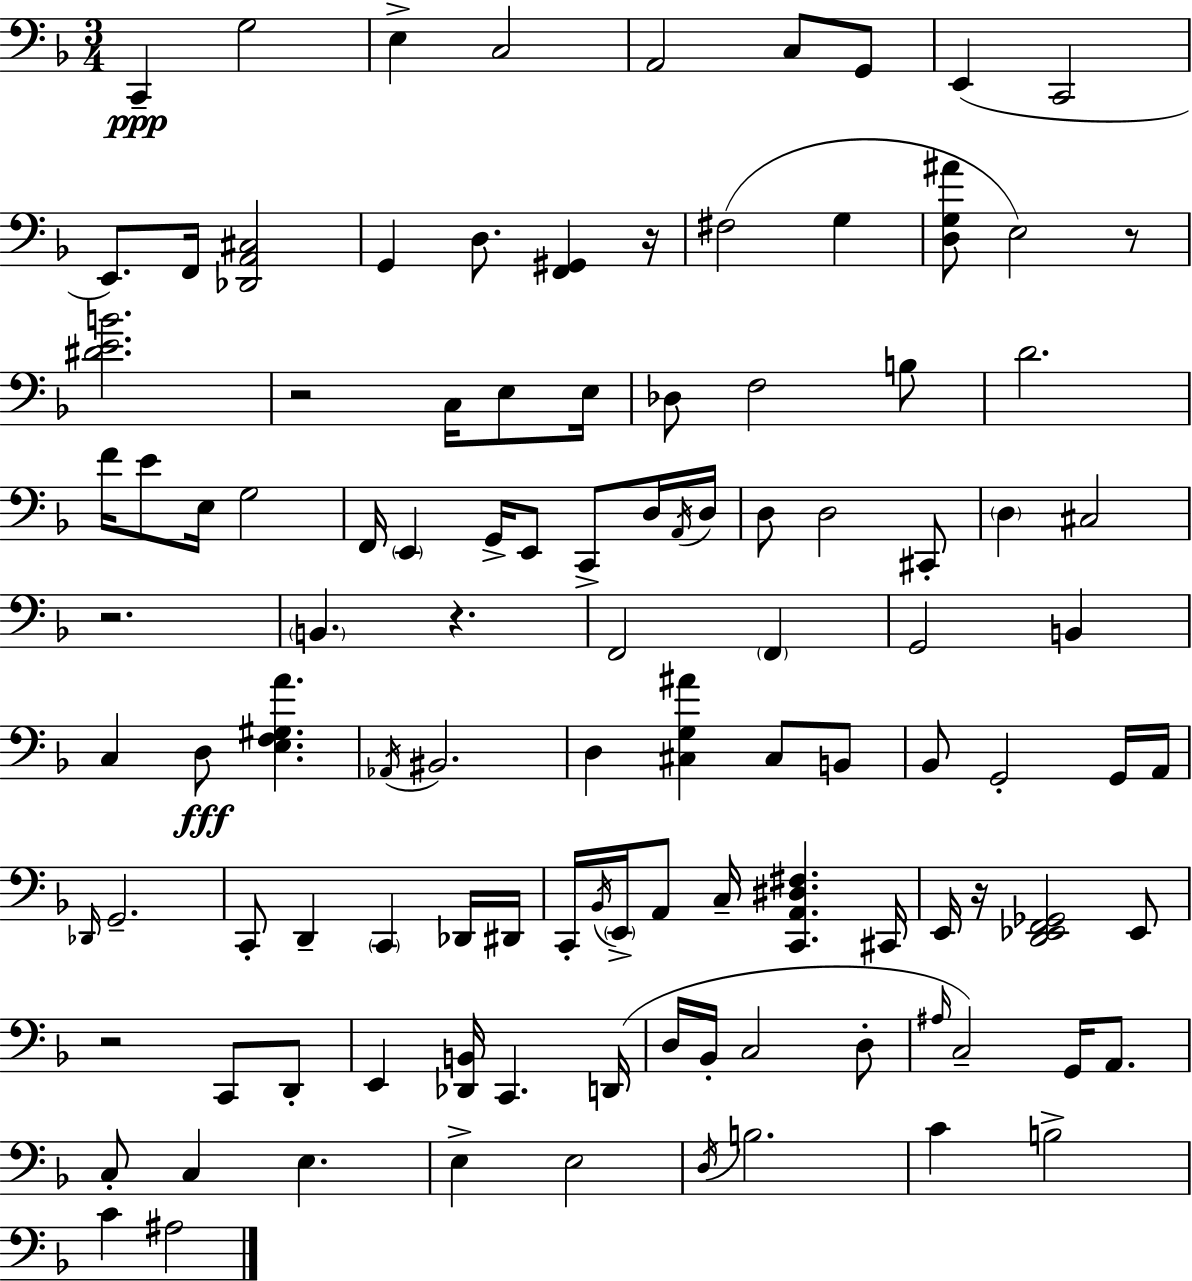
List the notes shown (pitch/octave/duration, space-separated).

C2/q G3/h E3/q C3/h A2/h C3/e G2/e E2/q C2/h E2/e. F2/s [Db2,A2,C#3]/h G2/q D3/e. [F2,G#2]/q R/s F#3/h G3/q [D3,G3,A#4]/e E3/h R/e [D#4,E4,B4]/h. R/h C3/s E3/e E3/s Db3/e F3/h B3/e D4/h. F4/s E4/e E3/s G3/h F2/s E2/q G2/s E2/e C2/e D3/s {A2/s} D3/s D3/e D3/h C#2/e D3/q C#3/h R/h. B2/q. R/q. F2/h F2/q G2/h B2/q C3/q D3/e [E3,F3,G#3,A4]/q. {Ab2/s} B#2/h. D3/q [C#3,G3,A#4]/q C#3/e B2/e Bb2/e G2/h G2/s A2/s {Db2/s} G2/h. C2/e D2/q C2/q Db2/s D#2/s C2/s {Bb2/s} E2/s A2/e C3/s [C2,A2,D#3,F#3]/q. C#2/s E2/s R/s [D2,Eb2,F2,Gb2]/h Eb2/e R/h C2/e D2/e E2/q [Db2,B2]/s C2/q. D2/s D3/s Bb2/s C3/h D3/e {A#3/s} C3/h G2/s A2/e. C3/e C3/q E3/q. E3/q E3/h {D3/s} B3/h. C4/q B3/h C4/q A#3/h